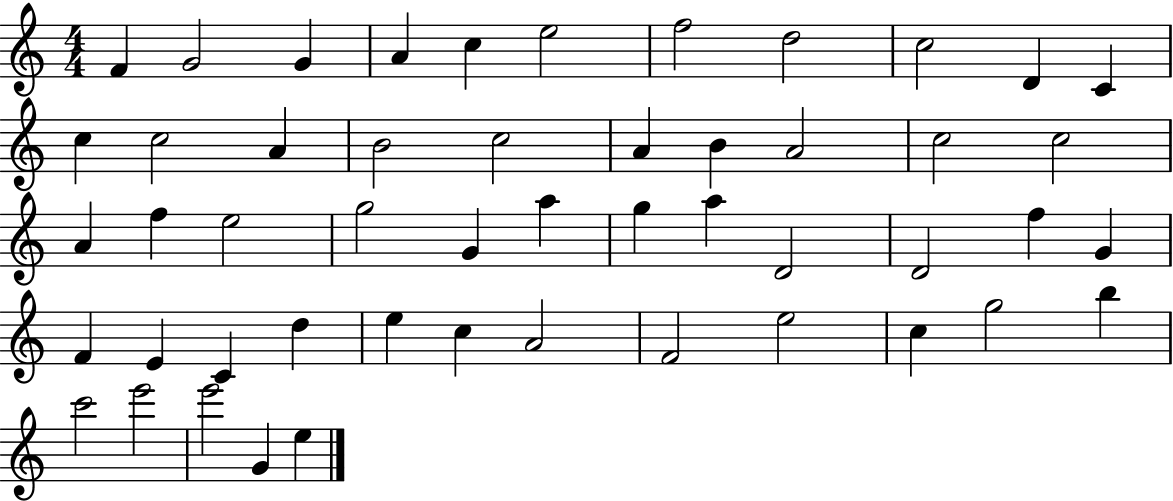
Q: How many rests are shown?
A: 0